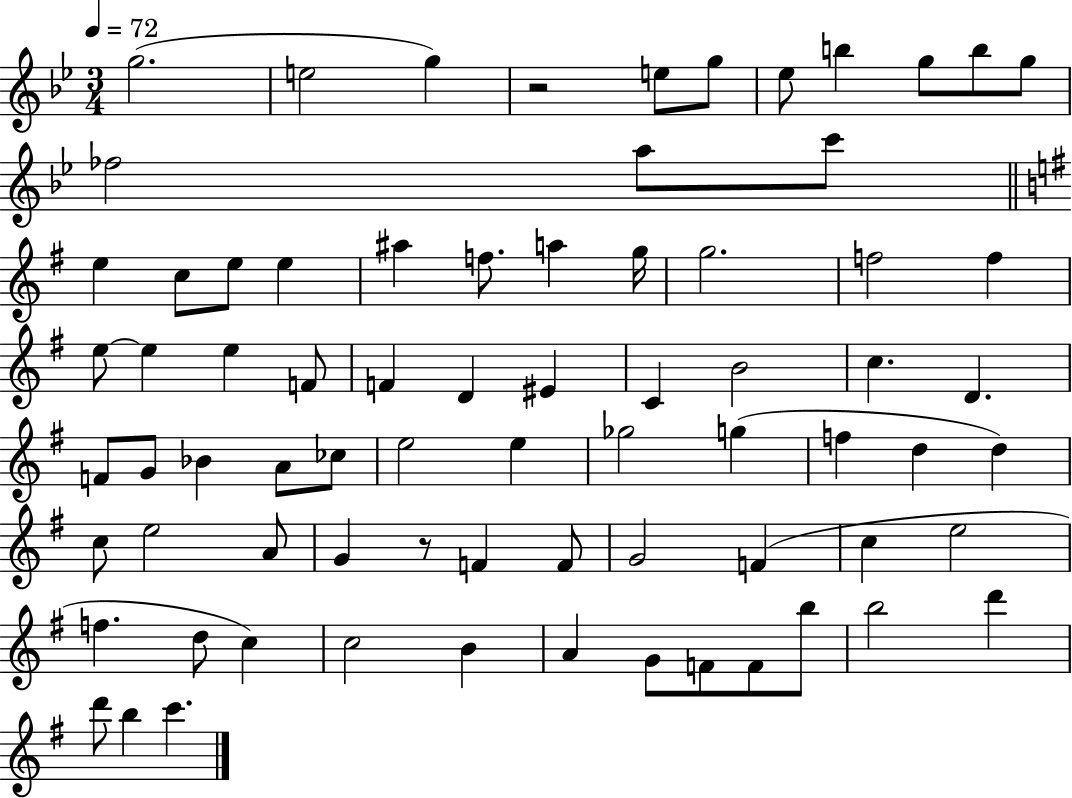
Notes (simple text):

G5/h. E5/h G5/q R/h E5/e G5/e Eb5/e B5/q G5/e B5/e G5/e Fb5/h A5/e C6/e E5/q C5/e E5/e E5/q A#5/q F5/e. A5/q G5/s G5/h. F5/h F5/q E5/e E5/q E5/q F4/e F4/q D4/q E#4/q C4/q B4/h C5/q. D4/q. F4/e G4/e Bb4/q A4/e Cb5/e E5/h E5/q Gb5/h G5/q F5/q D5/q D5/q C5/e E5/h A4/e G4/q R/e F4/q F4/e G4/h F4/q C5/q E5/h F5/q. D5/e C5/q C5/h B4/q A4/q G4/e F4/e F4/e B5/e B5/h D6/q D6/e B5/q C6/q.